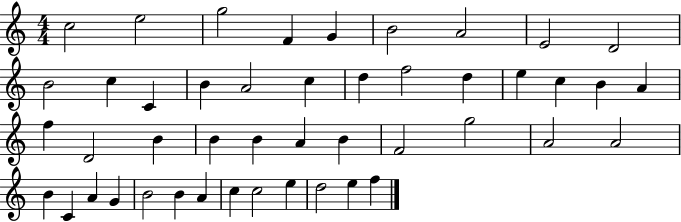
C5/h E5/h G5/h F4/q G4/q B4/h A4/h E4/h D4/h B4/h C5/q C4/q B4/q A4/h C5/q D5/q F5/h D5/q E5/q C5/q B4/q A4/q F5/q D4/h B4/q B4/q B4/q A4/q B4/q F4/h G5/h A4/h A4/h B4/q C4/q A4/q G4/q B4/h B4/q A4/q C5/q C5/h E5/q D5/h E5/q F5/q